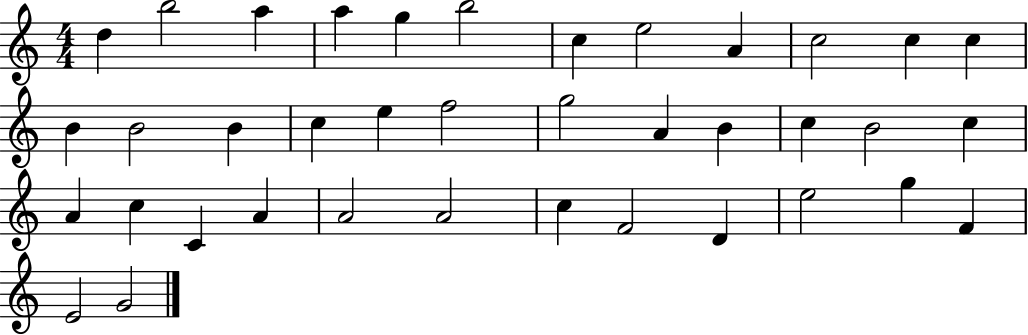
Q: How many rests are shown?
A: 0